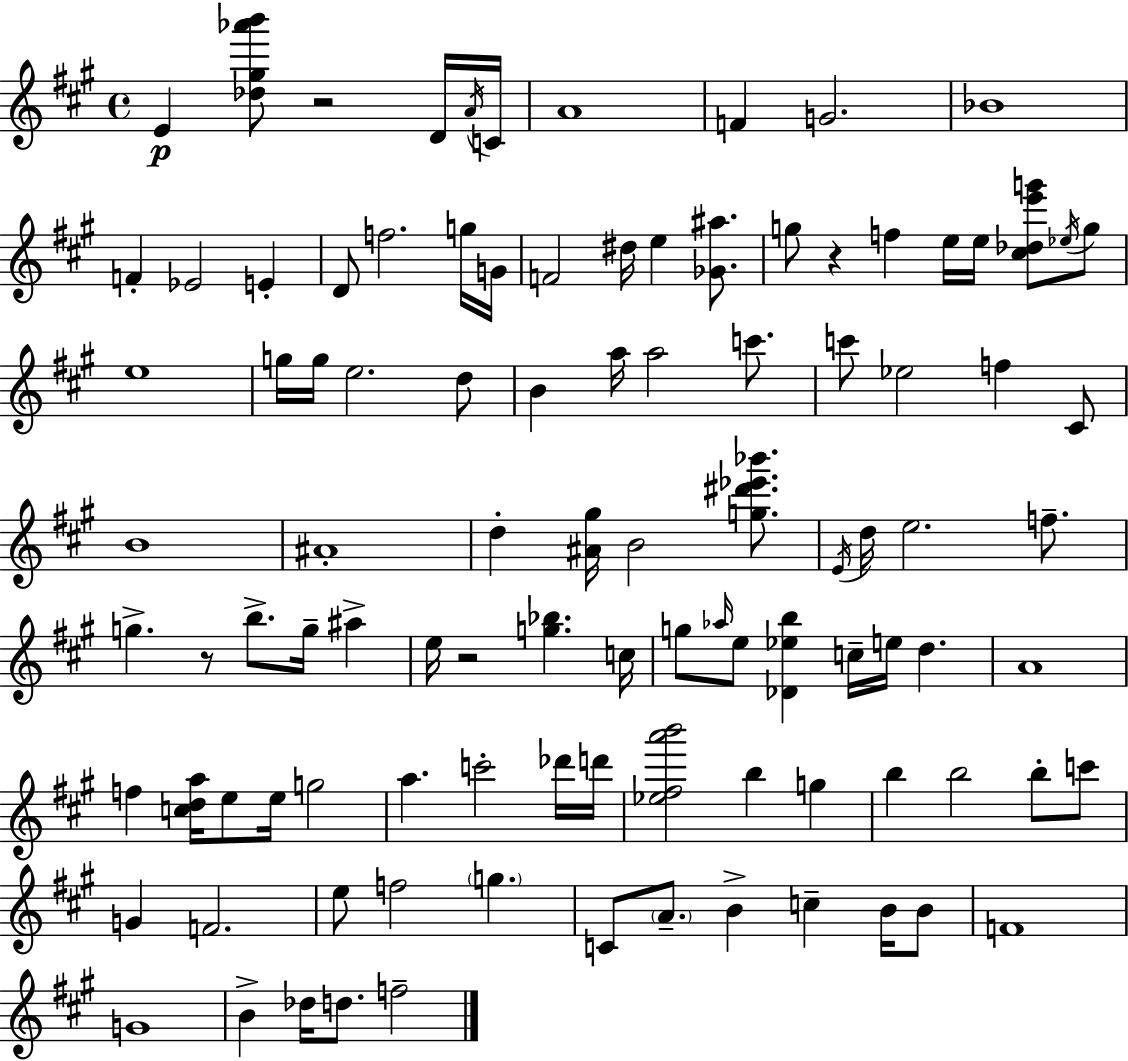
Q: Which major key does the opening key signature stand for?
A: A major